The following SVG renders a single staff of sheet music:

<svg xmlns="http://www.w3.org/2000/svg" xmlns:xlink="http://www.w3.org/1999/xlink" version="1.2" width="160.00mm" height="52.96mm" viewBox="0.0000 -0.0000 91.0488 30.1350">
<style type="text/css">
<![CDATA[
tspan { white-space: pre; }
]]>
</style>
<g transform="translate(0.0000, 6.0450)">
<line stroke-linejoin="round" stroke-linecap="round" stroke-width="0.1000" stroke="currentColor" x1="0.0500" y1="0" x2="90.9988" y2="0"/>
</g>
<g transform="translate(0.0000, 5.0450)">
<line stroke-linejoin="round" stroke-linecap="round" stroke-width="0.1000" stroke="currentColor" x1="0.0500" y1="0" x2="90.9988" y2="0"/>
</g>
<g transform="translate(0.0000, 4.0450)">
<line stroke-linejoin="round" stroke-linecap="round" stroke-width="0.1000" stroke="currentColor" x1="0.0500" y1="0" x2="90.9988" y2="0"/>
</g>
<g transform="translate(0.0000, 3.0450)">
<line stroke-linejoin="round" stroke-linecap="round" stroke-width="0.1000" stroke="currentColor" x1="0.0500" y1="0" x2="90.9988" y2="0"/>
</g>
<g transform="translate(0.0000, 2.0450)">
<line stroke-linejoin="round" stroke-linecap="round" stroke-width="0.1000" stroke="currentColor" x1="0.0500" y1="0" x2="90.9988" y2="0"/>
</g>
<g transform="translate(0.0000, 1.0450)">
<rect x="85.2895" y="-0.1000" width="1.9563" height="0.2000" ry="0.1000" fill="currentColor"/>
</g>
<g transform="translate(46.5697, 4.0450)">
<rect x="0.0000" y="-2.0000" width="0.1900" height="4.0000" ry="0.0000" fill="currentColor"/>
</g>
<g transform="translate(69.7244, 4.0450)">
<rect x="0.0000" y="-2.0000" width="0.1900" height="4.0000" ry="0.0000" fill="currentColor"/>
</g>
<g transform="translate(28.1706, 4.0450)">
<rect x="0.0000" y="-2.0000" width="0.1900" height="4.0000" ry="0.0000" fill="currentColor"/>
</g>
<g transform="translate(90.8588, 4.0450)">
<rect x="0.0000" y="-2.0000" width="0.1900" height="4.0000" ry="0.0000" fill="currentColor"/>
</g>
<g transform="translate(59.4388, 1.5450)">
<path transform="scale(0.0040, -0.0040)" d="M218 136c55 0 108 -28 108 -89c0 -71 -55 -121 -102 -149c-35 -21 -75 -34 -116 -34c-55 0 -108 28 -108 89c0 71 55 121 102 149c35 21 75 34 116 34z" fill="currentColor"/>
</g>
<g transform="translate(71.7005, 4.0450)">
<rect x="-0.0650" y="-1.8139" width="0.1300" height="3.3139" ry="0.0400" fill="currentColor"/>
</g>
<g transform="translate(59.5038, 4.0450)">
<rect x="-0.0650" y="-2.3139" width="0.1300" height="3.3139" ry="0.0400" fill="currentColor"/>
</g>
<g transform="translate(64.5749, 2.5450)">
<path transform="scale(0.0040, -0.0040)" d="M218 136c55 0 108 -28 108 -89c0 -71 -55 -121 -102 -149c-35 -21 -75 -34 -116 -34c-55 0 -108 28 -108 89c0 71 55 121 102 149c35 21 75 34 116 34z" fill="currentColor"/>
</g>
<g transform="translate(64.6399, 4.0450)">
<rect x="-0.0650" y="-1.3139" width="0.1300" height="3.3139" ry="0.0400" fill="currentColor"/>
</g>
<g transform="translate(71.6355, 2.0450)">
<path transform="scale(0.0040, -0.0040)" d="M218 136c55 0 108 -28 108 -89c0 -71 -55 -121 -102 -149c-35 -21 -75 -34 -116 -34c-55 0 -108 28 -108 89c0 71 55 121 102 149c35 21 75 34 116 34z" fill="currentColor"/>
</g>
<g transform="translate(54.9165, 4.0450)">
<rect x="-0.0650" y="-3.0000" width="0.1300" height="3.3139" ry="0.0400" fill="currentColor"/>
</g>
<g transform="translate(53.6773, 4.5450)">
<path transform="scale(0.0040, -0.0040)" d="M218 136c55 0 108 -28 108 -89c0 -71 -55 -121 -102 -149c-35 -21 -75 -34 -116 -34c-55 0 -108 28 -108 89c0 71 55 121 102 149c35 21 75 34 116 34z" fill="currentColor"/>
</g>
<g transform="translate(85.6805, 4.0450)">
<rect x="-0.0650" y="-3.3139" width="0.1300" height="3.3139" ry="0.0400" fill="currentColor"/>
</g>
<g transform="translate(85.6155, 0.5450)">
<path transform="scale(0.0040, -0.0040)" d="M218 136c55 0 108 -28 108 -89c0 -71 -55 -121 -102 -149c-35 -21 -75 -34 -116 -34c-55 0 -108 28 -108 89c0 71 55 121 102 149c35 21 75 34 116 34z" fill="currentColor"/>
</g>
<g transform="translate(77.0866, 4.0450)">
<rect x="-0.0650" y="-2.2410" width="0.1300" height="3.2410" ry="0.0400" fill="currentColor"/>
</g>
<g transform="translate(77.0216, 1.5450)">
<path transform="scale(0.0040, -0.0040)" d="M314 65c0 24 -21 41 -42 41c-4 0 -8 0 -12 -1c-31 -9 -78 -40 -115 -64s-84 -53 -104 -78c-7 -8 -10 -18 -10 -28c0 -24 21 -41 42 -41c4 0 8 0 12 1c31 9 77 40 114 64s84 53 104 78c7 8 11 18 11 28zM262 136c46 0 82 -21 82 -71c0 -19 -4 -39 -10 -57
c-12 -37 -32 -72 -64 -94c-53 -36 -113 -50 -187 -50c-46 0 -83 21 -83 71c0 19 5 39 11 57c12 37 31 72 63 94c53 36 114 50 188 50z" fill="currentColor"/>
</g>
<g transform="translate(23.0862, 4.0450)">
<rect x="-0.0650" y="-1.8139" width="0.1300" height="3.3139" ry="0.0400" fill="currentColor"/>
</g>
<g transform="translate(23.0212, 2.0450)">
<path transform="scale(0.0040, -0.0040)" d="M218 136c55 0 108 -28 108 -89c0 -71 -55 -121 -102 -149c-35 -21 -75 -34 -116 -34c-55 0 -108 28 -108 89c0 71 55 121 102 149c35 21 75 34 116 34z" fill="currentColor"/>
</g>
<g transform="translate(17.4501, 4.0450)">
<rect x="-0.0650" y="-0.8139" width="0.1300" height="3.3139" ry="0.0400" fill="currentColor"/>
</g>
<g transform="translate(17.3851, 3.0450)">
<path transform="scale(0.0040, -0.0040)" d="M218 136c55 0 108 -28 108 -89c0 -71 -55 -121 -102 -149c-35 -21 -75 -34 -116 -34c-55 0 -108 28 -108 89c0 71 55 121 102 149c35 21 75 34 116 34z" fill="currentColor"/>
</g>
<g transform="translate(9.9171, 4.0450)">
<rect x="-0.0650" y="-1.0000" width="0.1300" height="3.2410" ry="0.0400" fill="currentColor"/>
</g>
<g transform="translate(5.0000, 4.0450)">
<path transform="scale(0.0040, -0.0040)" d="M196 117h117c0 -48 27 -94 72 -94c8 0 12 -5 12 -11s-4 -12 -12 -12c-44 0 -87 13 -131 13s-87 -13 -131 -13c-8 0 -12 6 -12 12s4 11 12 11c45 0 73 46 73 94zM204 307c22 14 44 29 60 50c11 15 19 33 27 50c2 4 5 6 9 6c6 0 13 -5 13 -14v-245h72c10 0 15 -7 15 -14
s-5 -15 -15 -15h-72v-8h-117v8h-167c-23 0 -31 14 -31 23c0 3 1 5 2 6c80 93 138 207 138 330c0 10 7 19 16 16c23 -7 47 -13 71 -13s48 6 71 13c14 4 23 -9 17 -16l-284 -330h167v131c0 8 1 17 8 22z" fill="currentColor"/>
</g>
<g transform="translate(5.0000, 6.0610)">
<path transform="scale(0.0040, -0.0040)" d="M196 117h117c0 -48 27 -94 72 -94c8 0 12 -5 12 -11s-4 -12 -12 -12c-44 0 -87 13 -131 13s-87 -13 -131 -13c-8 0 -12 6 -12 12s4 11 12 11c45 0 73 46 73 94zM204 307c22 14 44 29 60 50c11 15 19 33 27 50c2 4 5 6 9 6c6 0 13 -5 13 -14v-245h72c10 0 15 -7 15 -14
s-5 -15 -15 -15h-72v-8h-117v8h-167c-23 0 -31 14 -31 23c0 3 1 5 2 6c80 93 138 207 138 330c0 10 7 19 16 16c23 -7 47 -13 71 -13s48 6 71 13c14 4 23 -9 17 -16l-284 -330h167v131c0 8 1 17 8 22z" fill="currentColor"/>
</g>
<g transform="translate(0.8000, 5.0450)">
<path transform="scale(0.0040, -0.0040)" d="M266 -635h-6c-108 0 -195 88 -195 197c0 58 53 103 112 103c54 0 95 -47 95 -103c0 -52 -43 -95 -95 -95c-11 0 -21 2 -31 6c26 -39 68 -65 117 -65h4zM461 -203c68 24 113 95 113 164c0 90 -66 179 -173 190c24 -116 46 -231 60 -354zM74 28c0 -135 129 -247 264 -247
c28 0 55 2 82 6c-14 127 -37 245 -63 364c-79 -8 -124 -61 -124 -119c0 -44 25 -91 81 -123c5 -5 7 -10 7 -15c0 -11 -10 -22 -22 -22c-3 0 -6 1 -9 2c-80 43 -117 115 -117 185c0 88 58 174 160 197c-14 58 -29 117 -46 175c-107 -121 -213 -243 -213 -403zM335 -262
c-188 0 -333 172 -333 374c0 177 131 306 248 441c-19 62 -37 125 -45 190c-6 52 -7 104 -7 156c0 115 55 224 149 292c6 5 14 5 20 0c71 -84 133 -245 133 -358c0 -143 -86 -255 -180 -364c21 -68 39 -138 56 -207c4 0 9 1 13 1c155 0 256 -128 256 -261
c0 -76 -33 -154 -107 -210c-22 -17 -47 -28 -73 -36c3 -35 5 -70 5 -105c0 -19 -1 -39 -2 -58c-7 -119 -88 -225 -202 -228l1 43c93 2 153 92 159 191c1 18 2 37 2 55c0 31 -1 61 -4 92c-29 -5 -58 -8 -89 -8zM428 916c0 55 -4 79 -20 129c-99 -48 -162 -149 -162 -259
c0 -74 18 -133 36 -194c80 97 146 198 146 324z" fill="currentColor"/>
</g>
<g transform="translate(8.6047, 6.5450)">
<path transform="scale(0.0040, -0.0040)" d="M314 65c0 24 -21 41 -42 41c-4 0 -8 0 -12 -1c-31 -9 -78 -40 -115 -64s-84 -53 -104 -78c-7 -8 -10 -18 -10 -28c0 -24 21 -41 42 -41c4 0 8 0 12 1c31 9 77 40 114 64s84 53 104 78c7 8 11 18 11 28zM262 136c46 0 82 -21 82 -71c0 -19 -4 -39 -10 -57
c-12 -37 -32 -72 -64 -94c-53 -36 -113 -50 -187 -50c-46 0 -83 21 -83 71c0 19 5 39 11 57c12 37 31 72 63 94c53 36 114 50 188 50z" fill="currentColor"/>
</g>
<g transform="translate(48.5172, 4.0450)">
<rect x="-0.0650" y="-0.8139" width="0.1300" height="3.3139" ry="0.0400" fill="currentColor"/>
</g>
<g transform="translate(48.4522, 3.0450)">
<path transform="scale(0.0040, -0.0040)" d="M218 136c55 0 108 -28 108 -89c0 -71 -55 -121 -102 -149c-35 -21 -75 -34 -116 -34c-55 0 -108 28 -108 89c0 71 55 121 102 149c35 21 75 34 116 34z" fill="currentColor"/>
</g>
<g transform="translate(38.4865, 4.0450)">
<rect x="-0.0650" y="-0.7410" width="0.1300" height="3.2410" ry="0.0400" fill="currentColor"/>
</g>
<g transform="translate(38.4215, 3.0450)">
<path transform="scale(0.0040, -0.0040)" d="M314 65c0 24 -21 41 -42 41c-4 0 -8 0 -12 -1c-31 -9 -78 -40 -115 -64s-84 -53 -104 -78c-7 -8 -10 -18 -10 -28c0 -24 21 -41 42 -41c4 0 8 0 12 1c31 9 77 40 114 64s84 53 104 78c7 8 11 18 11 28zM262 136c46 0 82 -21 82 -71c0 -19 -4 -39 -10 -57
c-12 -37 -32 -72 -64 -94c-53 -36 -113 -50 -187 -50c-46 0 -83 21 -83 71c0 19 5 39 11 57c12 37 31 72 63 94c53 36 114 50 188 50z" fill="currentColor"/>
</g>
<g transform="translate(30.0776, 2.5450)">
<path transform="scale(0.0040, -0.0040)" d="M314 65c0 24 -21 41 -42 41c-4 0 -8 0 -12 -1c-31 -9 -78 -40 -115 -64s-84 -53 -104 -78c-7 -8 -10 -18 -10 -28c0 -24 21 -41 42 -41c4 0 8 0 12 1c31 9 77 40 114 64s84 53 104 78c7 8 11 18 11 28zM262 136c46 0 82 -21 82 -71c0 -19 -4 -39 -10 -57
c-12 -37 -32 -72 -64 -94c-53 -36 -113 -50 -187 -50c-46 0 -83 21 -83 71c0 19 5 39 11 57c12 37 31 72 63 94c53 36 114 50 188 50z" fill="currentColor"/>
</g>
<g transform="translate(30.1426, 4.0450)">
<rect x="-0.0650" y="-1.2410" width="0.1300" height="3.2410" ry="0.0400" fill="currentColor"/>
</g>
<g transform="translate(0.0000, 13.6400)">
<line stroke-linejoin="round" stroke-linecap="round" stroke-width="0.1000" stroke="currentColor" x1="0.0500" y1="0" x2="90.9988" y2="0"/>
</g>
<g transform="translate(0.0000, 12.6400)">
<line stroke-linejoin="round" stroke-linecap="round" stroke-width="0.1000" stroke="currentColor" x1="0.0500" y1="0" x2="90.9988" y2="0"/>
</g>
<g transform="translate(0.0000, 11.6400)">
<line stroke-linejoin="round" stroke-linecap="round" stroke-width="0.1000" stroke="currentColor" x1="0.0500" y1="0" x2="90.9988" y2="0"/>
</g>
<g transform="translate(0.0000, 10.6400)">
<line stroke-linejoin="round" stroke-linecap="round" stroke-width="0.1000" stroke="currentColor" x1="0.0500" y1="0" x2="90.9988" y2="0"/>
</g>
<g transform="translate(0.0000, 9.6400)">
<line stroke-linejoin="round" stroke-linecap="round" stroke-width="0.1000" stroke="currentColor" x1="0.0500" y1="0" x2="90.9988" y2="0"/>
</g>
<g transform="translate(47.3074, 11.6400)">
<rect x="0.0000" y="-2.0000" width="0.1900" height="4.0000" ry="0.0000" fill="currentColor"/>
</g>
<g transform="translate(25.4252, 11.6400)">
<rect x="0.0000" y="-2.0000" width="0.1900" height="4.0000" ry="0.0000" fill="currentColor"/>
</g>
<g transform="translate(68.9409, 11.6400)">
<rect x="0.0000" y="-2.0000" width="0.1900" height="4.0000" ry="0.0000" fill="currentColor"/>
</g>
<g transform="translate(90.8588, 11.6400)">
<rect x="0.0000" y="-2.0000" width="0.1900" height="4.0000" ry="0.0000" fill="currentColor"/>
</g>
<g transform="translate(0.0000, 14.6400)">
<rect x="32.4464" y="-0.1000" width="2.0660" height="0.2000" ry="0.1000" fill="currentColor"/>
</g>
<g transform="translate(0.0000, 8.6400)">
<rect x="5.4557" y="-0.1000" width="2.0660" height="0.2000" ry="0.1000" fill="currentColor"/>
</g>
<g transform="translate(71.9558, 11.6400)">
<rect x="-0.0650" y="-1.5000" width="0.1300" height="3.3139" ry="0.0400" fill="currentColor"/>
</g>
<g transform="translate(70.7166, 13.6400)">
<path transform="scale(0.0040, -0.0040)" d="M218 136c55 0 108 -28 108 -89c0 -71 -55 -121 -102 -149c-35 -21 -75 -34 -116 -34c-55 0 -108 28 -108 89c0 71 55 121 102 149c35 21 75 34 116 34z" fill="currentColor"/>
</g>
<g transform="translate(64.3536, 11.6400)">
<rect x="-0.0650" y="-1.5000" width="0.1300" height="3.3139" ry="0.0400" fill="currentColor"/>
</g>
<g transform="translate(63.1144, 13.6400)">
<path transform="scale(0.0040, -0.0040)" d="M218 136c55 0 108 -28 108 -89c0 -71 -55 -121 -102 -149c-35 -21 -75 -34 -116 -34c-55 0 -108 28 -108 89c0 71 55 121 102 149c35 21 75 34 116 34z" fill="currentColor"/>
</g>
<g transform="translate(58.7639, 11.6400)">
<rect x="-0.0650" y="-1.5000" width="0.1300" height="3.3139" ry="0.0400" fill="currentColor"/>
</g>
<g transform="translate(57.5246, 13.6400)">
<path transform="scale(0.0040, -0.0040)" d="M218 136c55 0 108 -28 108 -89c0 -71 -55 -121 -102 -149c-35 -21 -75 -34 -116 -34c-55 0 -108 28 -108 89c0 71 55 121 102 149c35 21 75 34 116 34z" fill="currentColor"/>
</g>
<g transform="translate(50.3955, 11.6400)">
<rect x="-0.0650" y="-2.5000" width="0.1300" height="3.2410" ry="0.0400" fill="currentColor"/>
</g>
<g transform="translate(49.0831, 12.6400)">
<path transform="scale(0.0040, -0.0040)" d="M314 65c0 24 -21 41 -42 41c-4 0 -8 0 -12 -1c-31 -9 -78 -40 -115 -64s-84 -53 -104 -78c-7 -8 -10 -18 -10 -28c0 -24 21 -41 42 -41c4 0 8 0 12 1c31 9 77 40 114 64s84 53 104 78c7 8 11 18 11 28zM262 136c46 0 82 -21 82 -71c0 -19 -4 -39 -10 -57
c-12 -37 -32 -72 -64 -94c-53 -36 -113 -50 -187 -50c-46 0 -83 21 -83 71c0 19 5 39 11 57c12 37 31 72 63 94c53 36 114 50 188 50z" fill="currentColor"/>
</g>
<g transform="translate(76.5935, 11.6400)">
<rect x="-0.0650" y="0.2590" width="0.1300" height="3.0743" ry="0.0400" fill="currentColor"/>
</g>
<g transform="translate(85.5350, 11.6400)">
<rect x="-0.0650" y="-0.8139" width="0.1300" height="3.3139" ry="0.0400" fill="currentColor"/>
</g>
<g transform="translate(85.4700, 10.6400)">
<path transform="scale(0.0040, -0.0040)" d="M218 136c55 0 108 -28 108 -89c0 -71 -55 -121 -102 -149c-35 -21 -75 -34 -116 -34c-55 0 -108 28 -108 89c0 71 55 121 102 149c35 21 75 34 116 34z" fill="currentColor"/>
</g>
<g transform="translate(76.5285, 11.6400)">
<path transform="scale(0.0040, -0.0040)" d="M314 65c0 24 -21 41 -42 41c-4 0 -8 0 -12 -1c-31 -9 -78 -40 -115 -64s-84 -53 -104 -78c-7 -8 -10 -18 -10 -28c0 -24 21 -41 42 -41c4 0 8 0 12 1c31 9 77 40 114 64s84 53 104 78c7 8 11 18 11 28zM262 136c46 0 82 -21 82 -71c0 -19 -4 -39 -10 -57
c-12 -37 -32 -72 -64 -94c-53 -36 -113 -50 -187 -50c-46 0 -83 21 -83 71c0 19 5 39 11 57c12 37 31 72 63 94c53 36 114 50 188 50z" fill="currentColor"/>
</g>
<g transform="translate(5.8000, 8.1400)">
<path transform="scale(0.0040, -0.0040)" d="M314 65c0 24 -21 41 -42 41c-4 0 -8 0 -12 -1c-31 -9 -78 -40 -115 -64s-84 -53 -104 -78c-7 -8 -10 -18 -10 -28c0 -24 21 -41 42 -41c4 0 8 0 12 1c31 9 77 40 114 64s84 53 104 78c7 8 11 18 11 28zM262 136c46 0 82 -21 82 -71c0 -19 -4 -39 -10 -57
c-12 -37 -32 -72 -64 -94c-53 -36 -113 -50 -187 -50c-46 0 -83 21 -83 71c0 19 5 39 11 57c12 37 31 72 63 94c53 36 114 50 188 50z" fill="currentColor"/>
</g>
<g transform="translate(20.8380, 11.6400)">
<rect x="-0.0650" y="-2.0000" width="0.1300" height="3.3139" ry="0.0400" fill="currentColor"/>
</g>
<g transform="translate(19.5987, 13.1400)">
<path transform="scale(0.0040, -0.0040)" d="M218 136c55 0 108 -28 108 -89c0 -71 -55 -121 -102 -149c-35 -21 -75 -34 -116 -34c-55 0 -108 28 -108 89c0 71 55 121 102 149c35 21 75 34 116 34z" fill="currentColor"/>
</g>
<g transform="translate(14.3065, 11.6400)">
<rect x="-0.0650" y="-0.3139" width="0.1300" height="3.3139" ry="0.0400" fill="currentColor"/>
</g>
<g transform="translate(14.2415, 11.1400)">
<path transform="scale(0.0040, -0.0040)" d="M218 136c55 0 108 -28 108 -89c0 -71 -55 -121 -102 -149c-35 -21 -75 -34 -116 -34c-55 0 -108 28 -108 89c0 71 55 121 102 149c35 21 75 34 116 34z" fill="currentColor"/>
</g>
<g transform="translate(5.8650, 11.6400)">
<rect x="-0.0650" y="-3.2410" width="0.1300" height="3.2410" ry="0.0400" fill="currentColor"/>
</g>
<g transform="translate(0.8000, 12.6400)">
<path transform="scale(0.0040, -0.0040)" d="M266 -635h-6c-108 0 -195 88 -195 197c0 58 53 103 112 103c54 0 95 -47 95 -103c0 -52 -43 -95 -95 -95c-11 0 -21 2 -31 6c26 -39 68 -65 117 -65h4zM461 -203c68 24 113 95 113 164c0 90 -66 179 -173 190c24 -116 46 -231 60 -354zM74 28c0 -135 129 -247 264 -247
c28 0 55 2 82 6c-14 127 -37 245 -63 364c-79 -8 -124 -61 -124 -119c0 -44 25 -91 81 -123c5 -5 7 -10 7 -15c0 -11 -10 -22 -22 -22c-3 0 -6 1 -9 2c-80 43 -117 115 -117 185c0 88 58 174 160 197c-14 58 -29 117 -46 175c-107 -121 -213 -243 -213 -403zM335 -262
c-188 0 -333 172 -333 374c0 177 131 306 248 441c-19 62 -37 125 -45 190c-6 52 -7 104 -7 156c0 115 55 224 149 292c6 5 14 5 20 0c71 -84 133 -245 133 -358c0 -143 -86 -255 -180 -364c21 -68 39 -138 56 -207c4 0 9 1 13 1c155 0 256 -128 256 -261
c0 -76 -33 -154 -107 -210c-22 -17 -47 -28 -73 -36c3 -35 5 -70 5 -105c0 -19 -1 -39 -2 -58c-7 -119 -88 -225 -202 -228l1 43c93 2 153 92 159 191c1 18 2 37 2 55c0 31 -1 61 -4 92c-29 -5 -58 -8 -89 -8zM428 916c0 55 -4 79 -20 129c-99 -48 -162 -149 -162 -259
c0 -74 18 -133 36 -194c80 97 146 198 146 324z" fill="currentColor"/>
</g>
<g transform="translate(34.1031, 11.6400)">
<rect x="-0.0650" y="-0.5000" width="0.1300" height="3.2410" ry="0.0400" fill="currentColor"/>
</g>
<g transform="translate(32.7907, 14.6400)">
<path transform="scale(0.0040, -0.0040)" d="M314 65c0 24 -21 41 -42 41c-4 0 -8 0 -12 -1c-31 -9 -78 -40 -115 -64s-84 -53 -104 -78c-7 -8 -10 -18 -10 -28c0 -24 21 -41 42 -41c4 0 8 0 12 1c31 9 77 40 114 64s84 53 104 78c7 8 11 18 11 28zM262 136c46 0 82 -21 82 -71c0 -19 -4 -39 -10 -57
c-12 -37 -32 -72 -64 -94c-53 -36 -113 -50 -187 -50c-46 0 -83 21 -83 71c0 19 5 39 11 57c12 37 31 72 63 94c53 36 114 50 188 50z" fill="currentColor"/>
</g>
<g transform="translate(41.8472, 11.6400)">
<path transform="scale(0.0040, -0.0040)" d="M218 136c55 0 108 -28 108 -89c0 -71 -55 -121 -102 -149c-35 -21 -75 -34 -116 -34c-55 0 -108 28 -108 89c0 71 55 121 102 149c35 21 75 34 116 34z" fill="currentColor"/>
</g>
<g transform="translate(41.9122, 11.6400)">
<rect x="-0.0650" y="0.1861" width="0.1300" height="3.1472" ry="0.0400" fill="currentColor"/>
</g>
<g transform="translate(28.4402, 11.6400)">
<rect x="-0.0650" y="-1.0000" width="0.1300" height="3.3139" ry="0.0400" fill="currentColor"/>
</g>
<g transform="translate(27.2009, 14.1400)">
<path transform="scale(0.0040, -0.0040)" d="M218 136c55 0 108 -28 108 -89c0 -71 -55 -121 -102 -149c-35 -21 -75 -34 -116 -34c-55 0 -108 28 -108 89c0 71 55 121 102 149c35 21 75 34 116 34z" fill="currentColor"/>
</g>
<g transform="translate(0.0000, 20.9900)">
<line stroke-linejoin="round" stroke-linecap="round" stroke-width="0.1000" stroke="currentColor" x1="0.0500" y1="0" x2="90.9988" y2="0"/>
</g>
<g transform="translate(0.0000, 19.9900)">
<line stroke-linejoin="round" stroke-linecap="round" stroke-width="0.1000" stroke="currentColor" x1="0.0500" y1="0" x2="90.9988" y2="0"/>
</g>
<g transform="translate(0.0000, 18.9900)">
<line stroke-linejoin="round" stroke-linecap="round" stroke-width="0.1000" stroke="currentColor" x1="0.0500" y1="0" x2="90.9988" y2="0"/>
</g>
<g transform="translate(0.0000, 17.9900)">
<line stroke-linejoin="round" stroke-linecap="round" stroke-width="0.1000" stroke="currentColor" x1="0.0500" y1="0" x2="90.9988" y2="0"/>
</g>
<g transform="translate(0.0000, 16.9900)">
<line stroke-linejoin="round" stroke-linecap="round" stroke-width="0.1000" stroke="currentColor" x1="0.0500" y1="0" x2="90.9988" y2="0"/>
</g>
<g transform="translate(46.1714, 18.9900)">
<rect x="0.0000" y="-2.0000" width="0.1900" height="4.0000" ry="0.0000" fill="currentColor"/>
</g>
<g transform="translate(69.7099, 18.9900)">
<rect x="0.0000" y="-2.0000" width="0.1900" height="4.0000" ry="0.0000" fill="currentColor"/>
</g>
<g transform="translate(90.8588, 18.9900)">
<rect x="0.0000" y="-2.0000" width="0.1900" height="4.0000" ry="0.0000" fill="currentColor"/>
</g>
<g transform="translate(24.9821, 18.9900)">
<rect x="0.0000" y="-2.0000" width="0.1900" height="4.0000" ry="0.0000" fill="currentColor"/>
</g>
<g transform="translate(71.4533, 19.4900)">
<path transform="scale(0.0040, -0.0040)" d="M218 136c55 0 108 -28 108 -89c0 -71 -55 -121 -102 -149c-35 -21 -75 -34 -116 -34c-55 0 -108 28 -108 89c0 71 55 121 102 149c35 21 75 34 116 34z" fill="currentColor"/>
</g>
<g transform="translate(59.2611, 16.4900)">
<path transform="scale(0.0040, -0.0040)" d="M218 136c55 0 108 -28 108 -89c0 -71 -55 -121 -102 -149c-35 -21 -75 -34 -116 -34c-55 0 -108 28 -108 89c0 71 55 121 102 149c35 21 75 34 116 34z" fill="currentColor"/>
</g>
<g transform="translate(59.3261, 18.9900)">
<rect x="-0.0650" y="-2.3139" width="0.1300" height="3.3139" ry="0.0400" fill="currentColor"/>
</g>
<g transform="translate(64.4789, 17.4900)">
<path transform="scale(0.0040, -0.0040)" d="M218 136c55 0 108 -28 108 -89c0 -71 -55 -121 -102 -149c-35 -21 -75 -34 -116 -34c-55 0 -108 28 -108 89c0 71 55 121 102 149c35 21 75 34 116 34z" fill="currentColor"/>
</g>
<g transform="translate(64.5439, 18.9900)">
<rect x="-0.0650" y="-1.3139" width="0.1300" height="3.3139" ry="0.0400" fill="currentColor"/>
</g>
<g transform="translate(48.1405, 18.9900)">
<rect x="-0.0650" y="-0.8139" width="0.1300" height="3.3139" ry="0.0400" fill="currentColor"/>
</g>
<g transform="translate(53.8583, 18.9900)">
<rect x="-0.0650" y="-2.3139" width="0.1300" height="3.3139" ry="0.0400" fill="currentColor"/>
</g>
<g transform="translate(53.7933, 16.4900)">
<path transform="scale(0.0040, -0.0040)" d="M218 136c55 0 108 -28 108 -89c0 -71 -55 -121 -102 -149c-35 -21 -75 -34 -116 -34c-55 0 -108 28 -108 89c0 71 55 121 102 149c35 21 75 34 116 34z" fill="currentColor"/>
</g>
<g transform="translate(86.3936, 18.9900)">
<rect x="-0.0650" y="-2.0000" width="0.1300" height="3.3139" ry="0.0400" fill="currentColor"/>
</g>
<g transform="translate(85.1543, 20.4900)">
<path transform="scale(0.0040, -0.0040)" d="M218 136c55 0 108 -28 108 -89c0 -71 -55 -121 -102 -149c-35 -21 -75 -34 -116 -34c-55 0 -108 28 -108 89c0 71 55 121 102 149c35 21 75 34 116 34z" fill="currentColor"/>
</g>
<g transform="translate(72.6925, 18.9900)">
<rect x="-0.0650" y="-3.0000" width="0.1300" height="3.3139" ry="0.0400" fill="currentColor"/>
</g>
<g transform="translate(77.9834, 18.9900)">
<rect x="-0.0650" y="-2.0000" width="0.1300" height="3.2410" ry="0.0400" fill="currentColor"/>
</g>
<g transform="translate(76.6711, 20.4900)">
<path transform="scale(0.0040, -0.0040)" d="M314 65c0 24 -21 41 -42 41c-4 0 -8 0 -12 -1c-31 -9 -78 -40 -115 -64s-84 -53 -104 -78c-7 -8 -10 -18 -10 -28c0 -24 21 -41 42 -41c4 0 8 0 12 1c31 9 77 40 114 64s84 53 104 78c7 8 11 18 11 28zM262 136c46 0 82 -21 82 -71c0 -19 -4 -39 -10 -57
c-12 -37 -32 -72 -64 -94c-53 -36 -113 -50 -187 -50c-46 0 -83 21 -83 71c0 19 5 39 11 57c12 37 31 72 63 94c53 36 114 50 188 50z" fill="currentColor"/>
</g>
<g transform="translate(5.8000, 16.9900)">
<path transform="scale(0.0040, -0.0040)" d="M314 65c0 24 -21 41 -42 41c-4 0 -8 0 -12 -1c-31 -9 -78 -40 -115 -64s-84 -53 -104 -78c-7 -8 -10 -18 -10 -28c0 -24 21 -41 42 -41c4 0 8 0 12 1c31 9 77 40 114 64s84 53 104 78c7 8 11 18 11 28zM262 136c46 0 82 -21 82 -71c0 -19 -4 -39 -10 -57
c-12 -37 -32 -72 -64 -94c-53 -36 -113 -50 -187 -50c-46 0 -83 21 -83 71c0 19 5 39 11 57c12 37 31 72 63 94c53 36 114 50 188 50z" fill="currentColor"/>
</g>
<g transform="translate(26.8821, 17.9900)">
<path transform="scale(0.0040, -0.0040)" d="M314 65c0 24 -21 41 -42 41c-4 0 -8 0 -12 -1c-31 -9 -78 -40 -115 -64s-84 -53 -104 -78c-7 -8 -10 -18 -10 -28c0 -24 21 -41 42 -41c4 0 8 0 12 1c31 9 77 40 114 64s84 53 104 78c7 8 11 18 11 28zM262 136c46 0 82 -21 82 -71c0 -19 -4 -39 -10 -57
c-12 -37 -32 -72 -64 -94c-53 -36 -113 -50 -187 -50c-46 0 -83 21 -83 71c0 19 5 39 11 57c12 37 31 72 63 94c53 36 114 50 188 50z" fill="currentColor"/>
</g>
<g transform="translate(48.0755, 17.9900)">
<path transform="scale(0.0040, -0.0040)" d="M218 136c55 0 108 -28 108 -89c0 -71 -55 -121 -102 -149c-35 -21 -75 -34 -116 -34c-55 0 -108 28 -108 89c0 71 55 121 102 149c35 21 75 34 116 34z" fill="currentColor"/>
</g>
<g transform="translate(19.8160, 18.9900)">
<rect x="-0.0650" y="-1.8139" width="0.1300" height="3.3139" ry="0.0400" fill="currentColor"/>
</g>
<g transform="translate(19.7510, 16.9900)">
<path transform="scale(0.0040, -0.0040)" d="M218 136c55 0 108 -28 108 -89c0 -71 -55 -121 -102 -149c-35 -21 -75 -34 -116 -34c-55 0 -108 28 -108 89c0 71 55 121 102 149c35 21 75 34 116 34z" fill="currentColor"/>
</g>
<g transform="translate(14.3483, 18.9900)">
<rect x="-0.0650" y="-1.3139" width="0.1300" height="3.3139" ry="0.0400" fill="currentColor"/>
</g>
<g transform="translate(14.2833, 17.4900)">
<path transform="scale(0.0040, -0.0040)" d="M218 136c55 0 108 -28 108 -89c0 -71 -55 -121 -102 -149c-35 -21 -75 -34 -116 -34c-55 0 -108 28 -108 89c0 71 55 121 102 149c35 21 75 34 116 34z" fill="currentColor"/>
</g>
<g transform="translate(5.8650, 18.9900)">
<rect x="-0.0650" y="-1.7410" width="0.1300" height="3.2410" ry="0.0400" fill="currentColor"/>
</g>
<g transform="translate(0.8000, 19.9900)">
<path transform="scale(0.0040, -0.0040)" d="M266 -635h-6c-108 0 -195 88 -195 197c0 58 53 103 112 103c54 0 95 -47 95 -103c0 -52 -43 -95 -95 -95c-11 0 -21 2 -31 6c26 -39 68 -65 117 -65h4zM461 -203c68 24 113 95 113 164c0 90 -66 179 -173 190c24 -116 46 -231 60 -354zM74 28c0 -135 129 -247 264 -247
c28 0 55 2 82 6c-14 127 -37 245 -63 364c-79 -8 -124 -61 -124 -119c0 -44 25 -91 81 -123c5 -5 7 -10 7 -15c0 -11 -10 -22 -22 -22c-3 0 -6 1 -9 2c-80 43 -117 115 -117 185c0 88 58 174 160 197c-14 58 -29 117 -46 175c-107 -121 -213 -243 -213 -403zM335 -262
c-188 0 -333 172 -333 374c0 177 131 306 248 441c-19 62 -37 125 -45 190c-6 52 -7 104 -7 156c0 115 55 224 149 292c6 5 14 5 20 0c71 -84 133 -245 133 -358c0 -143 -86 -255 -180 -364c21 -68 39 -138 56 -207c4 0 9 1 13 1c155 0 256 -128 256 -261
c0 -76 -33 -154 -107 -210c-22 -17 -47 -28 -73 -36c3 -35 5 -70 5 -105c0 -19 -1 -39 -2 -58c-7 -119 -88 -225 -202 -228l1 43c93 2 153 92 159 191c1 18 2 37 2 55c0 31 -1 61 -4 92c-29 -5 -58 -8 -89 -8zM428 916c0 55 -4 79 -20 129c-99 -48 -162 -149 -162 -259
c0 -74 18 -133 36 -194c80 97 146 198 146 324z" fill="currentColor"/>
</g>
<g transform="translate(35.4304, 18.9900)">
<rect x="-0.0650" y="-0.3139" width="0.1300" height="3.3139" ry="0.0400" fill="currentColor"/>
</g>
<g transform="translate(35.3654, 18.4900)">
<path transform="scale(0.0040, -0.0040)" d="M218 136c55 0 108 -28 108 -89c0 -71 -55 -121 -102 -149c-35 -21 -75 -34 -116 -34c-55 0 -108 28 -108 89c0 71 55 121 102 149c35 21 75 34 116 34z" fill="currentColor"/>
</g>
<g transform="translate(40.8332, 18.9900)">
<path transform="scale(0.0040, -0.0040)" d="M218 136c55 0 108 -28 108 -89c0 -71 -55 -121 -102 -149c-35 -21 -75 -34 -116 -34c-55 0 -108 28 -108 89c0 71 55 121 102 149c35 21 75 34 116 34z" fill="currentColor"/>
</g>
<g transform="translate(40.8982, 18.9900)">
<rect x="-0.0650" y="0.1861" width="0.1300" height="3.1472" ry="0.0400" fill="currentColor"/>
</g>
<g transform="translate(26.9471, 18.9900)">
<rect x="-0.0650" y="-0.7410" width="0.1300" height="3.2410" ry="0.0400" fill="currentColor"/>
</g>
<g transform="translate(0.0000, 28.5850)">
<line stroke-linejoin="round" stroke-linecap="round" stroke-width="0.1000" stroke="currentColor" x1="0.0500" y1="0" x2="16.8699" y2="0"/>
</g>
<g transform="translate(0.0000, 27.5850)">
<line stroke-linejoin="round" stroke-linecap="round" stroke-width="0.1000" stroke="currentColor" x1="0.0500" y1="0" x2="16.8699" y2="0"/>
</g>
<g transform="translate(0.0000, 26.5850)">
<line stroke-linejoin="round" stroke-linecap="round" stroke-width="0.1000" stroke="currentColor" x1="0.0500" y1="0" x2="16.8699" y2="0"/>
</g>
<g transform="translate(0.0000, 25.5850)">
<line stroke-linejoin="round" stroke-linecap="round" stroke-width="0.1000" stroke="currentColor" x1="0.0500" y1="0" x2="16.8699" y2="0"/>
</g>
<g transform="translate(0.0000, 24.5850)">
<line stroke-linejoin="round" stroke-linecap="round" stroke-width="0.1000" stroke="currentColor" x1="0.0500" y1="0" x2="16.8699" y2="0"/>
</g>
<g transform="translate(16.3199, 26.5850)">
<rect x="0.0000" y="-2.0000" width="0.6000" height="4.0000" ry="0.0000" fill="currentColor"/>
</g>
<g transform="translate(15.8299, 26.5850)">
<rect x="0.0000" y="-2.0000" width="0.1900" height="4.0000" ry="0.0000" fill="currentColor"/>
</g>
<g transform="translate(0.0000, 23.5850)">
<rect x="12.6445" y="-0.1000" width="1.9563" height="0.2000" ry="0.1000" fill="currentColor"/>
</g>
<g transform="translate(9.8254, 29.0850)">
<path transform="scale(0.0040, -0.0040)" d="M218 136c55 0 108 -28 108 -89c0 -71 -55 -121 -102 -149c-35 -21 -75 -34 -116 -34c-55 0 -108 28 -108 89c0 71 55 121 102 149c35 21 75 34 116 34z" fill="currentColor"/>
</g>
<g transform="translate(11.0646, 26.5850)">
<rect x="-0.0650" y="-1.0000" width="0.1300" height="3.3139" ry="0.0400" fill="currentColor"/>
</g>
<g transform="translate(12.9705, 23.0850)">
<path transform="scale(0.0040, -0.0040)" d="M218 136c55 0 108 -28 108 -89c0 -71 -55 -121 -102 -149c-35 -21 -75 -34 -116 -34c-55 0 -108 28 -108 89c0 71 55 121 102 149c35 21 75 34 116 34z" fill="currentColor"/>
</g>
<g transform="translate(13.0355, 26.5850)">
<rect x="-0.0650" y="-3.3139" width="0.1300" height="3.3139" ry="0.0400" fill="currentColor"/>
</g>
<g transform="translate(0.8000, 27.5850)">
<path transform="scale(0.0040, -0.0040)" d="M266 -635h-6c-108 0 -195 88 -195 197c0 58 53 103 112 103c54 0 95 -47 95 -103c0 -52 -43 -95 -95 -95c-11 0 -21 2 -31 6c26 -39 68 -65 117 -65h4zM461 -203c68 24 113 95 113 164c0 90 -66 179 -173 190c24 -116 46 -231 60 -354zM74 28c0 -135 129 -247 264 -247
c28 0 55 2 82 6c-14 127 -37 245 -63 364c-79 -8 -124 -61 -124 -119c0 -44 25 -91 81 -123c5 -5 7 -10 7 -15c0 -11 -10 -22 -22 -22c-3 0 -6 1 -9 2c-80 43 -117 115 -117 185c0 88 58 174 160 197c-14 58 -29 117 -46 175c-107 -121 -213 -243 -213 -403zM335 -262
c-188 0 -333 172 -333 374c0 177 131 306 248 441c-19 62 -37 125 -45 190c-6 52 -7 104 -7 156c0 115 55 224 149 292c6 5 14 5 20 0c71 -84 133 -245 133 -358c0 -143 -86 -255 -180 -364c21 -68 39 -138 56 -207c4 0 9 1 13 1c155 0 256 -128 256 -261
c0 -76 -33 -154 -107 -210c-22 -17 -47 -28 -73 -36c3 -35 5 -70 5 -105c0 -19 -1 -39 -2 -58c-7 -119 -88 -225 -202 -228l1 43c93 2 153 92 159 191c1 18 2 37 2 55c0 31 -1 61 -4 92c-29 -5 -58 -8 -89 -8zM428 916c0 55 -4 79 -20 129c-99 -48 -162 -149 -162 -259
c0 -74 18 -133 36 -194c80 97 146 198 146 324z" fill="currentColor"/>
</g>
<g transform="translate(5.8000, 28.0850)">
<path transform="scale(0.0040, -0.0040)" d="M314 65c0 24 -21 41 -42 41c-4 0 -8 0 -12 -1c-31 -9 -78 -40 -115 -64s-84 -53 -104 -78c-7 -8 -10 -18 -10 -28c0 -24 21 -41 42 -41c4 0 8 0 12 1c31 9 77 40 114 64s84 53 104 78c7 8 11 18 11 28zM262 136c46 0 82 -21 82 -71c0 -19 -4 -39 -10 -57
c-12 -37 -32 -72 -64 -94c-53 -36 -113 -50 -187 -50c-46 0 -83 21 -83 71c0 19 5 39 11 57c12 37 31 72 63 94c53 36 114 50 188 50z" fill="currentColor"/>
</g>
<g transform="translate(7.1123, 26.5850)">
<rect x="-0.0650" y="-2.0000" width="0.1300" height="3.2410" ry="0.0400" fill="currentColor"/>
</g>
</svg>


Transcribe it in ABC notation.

X:1
T:
M:4/4
L:1/8
K:C
D4 d2 f2 | e4 d4 | d2 A2 g2 e2 | f2 g4 b2 |
b4 c2 F2 | D2 C4 B2 | G4 E2 E2 | E2 B4 d2 |
f4 e2 f2 | d4 c2 B2 | d2 g2 g2 e2 | A2 F4 F2 |
F4 D2 b2 |]